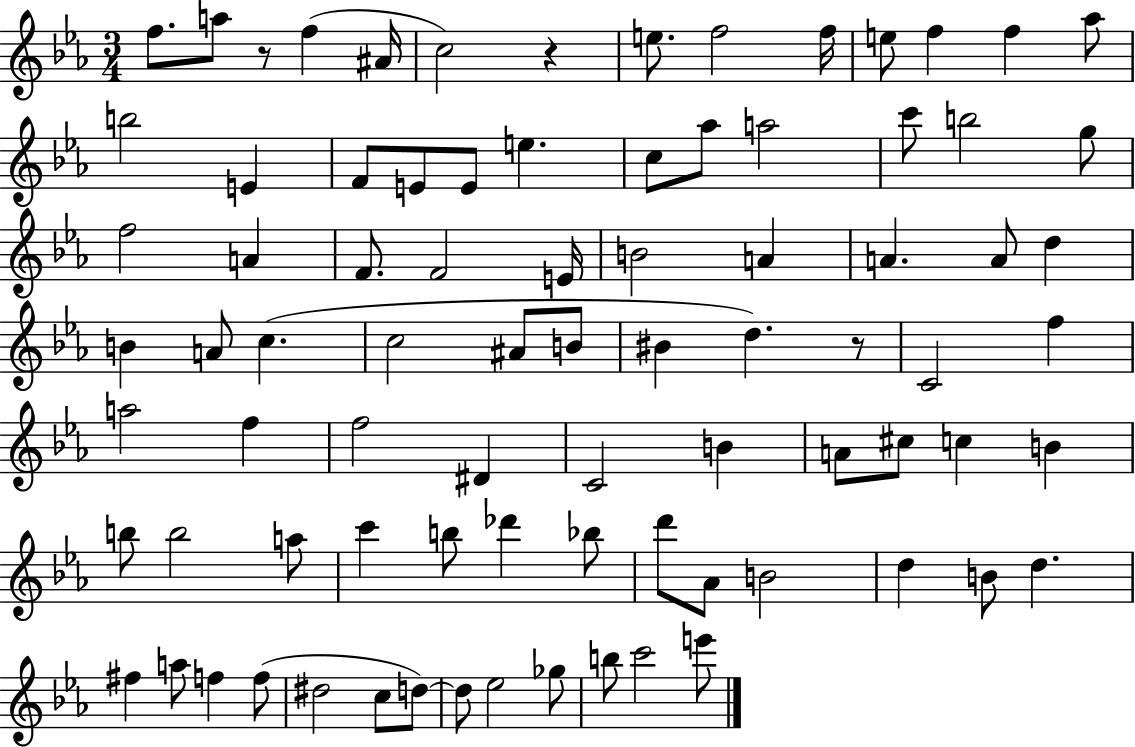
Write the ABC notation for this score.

X:1
T:
M:3/4
L:1/8
K:Eb
f3/2 =a z (f2 ^A/2 | c4) z2 | =e3/2 f4 f/2 | =e f2 f2 a |
=b4 =E2 | F =E =E =e3 | c a =a4 | c' =b4 g |
f4 =A2 | F3/2 F4 =E/2 | =B4 =A2 | =A3 =A d2 |
=B2 =A (c3 | c4 ^A =B | ^B2 d3) z | C4 f2 |
=a4 f2 | f4 ^D2 | C4 =B2 | =A ^c =c2 =B2 |
=b =b4 =a | c'2 =b _d'2 _b | d' A =B4 | d2 =B d3 |
^f2 =a =f2 (=f | ^d4 c =d-) | d e4 _g | =b c'4 =e' |]